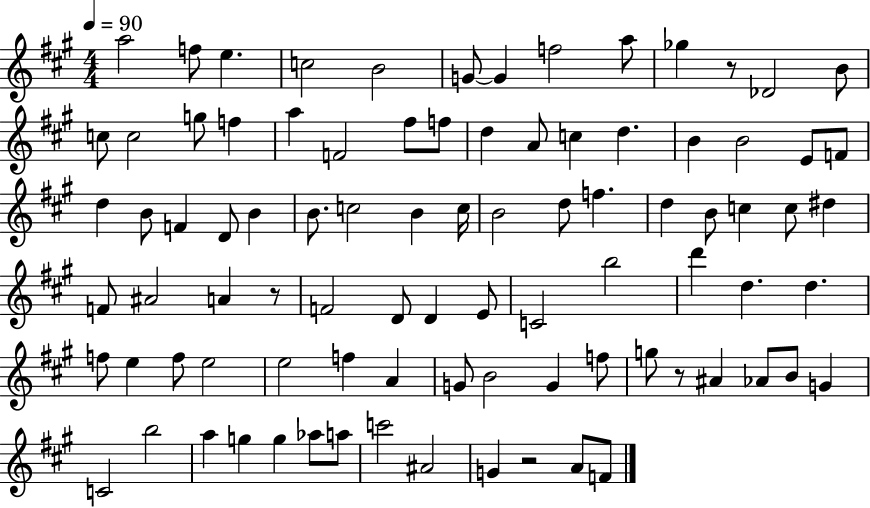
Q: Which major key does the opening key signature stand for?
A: A major